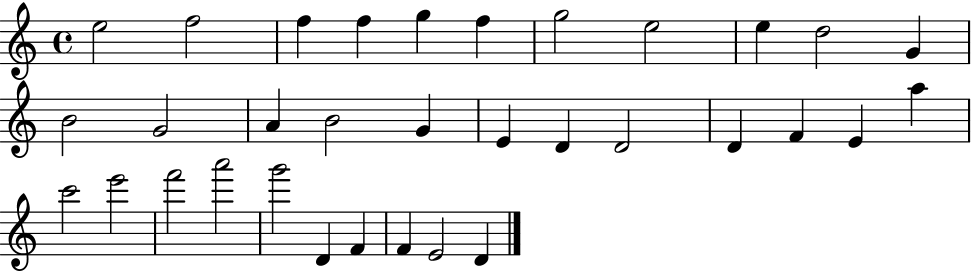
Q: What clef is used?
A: treble